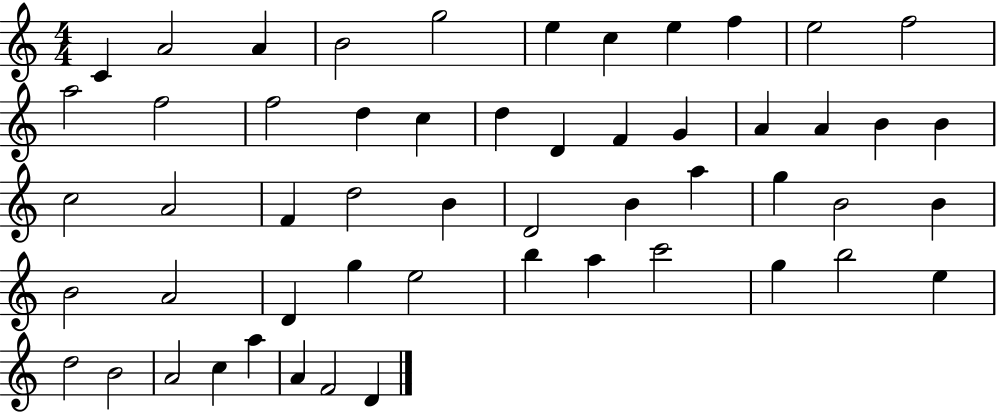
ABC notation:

X:1
T:
M:4/4
L:1/8
K:C
C2 A4 A2 | B4 g4 | e2 c2 e2 f2 | e4 f4 |
a4 f4 | f4 d2 c2 | d2 D2 F2 G2 | A2 A2 B2 B2 |
c4 A4 | F2 d4 B2 | D4 B2 a2 | g2 B4 B2 |
B4 A4 | D2 g2 e4 | b2 a2 c'4 | g2 b4 e2 |
d4 B4 | A4 c2 a2 | A2 F4 D2 |]